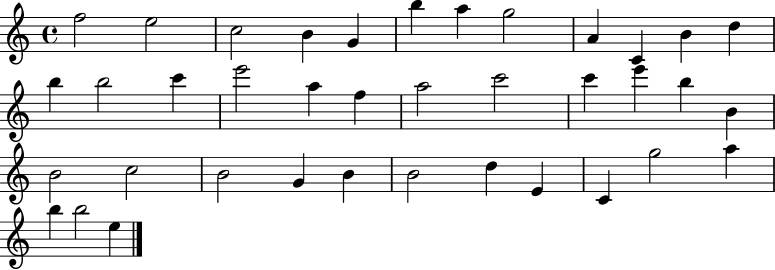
X:1
T:
M:C
L:1/8
K:C
f4 e4 | c4 B2 G2 | b2 a2 g4 | A2 C2 B2 d2 |
b2 b4 c'2 | e'4 a2 f2 | a4 c'4 | c'2 e'2 b2 B2 |
B4 c4 | B4 G2 B2 | B4 d2 E2 | C2 g4 a2 |
b2 b4 e2 |]